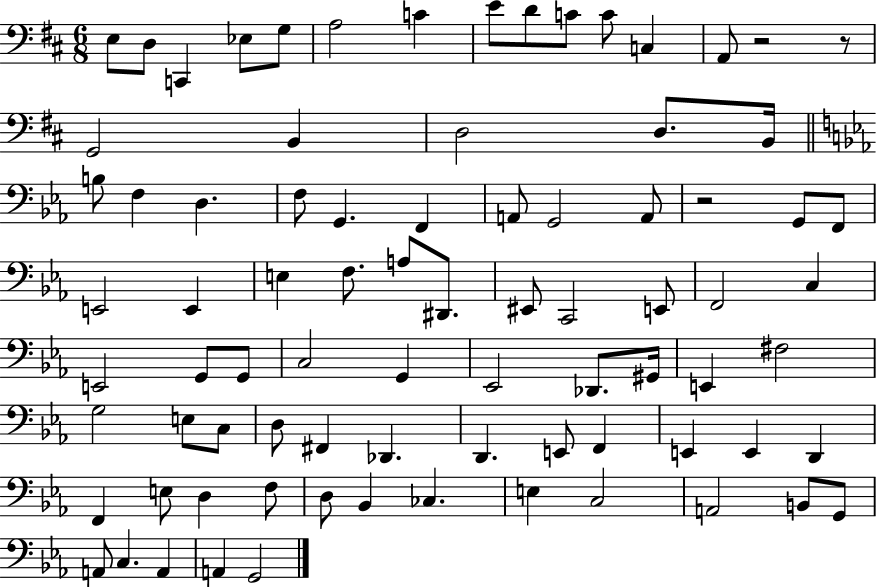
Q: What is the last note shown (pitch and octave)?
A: G2